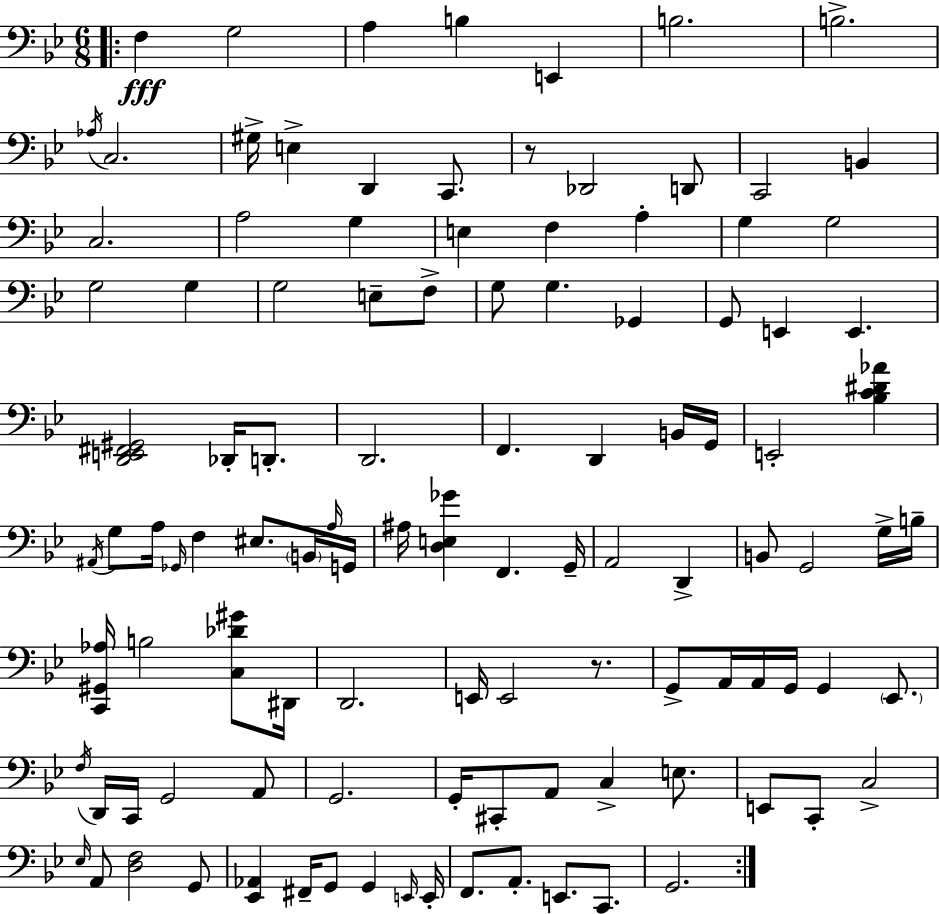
{
  \clef bass
  \numericTimeSignature
  \time 6/8
  \key bes \major
  \repeat volta 2 { \bar ".|:" f4\fff g2 | a4 b4 e,4 | b2. | b2.-> | \break \acciaccatura { aes16 } c2. | gis16-> e4-> d,4 c,8. | r8 des,2 d,8 | c,2 b,4 | \break c2. | a2 g4 | e4 f4 a4-. | g4 g2 | \break g2 g4 | g2 e8-- f8-> | g8 g4. ges,4 | g,8 e,4 e,4. | \break <d, e, fis, gis,>2 des,16-. d,8.-. | d,2. | f,4. d,4 b,16 g,16 | e,2-. <bes c' dis' aes'>4 | \break \acciaccatura { ais,16 } g8 a16 \grace { ges,16 } f4 eis8. \parenthesize b,16 \grace { a16 } g,16 | ais16 <d e ges'>4 f,4. g,16-- | a,2 d,4-> | b,8 g,2 g16-> b16-- | \break <c, gis, aes>16 b2 <c des' gis'>8 dis,16 | d,2. | e,16 e,2 r8. | g,8-> a,16 a,16 g,16 g,4 \parenthesize ees,8. | \break \acciaccatura { f16 } d,16 c,16 g,2 a,8 | g,2. | g,16-. cis,8-. a,8 c4-> e8. | e,8 c,8-. c2-> | \break \grace { ees16 } a,8 <d f>2 g,8 | <ees, aes,>4 fis,16-- g,8 g,4 \grace { e,16 } e,16-. | f,8. a,8.-. e,8. c,8. | g,2. | \break }
}